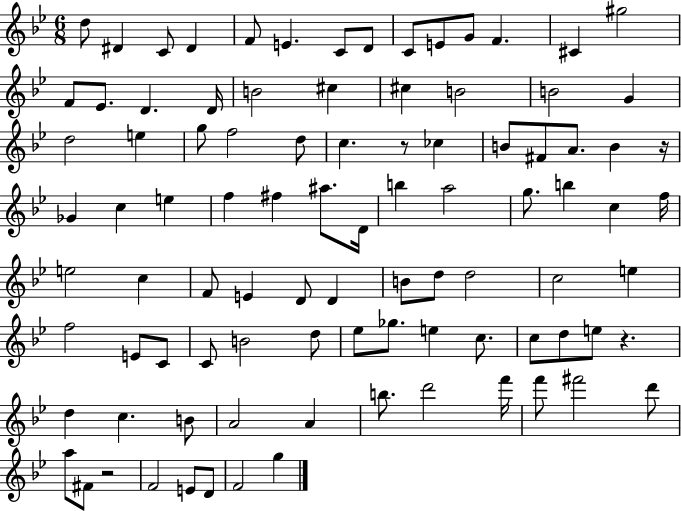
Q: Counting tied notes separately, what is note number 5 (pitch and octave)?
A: F4